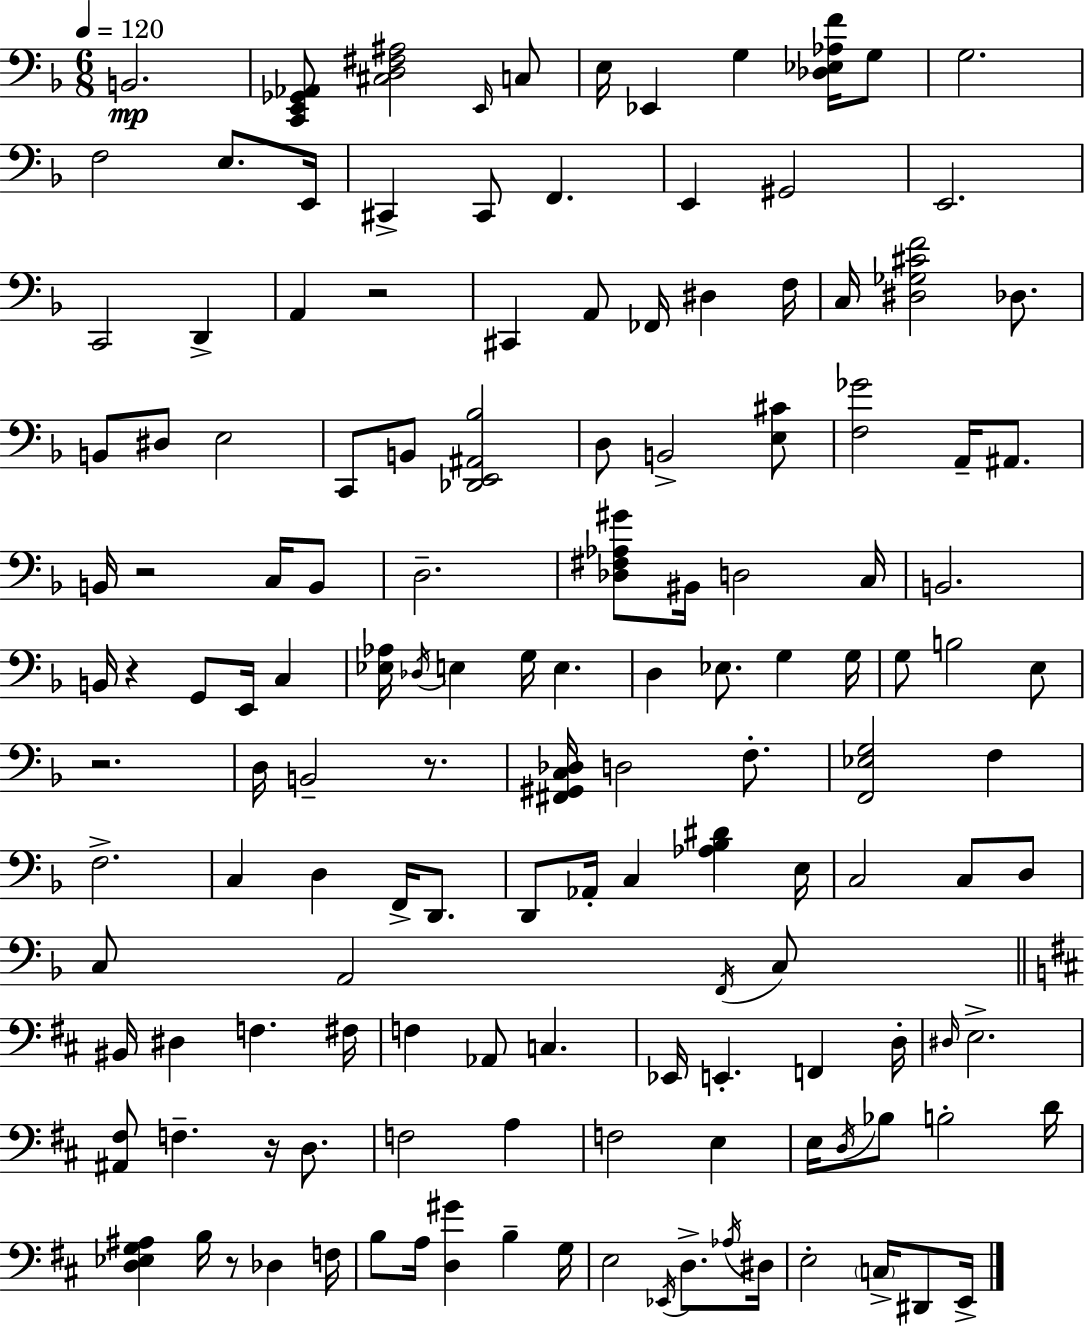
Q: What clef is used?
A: bass